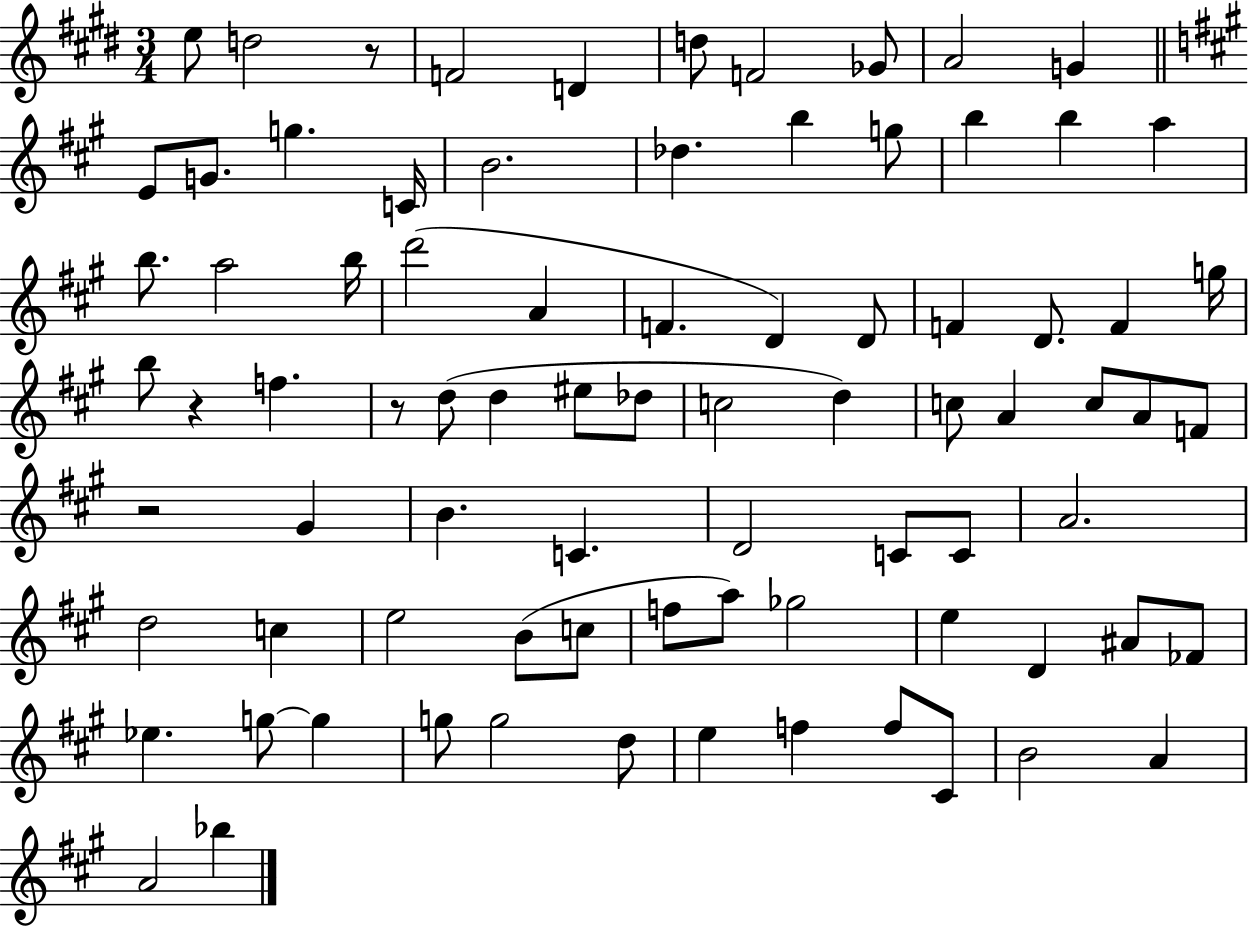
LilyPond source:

{
  \clef treble
  \numericTimeSignature
  \time 3/4
  \key e \major
  e''8 d''2 r8 | f'2 d'4 | d''8 f'2 ges'8 | a'2 g'4 | \break \bar "||" \break \key a \major e'8 g'8. g''4. c'16 | b'2. | des''4. b''4 g''8 | b''4 b''4 a''4 | \break b''8. a''2 b''16 | d'''2( a'4 | f'4. d'4) d'8 | f'4 d'8. f'4 g''16 | \break b''8 r4 f''4. | r8 d''8( d''4 eis''8 des''8 | c''2 d''4) | c''8 a'4 c''8 a'8 f'8 | \break r2 gis'4 | b'4. c'4. | d'2 c'8 c'8 | a'2. | \break d''2 c''4 | e''2 b'8( c''8 | f''8 a''8) ges''2 | e''4 d'4 ais'8 fes'8 | \break ees''4. g''8~ g''4 | g''8 g''2 d''8 | e''4 f''4 f''8 cis'8 | b'2 a'4 | \break a'2 bes''4 | \bar "|."
}